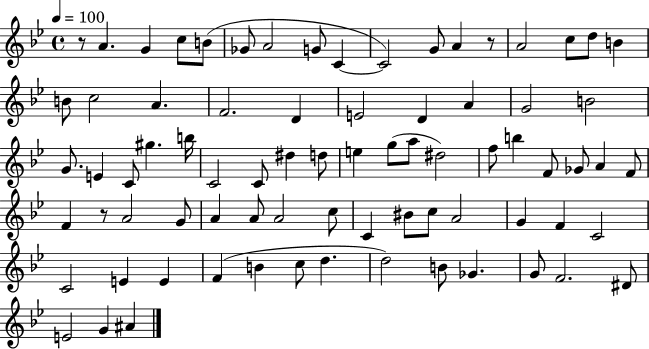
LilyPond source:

{
  \clef treble
  \time 4/4
  \defaultTimeSignature
  \key bes \major
  \tempo 4 = 100
  r8 a'4. g'4 c''8 b'8( | ges'8 a'2 g'8 c'4~ | c'2) g'8 a'4 r8 | a'2 c''8 d''8 b'4 | \break b'8 c''2 a'4. | f'2. d'4 | e'2 d'4 a'4 | g'2 b'2 | \break g'8. e'4 c'8 gis''4. b''16 | c'2 c'8 dis''4 d''8 | e''4 g''8( a''8 dis''2) | f''8 b''4 f'8 ges'8 a'4 f'8 | \break f'4 r8 a'2 g'8 | a'4 a'8 a'2 c''8 | c'4 bis'8 c''8 a'2 | g'4 f'4 c'2 | \break c'2 e'4 e'4 | f'4( b'4 c''8 d''4. | d''2) b'8 ges'4. | g'8 f'2. dis'8 | \break e'2 g'4 ais'4 | \bar "|."
}